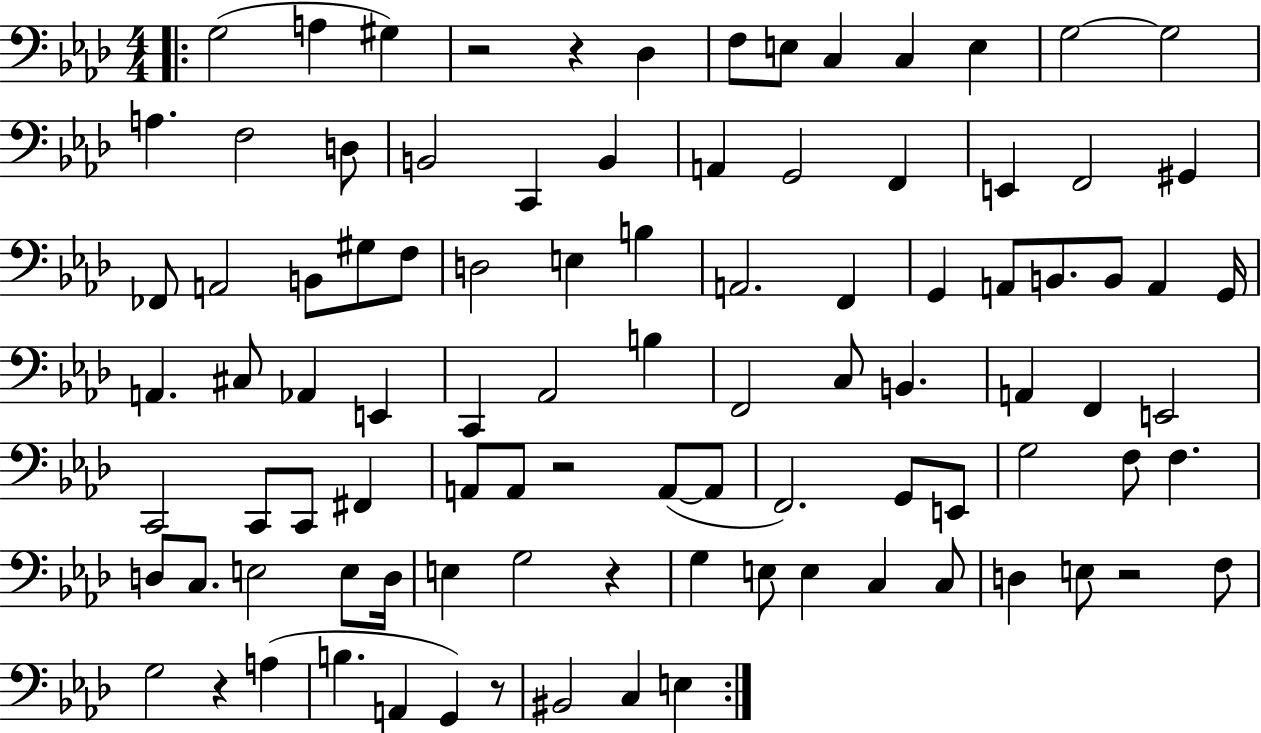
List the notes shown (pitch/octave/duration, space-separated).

G3/h A3/q G#3/q R/h R/q Db3/q F3/e E3/e C3/q C3/q E3/q G3/h G3/h A3/q. F3/h D3/e B2/h C2/q B2/q A2/q G2/h F2/q E2/q F2/h G#2/q Fb2/e A2/h B2/e G#3/e F3/e D3/h E3/q B3/q A2/h. F2/q G2/q A2/e B2/e. B2/e A2/q G2/s A2/q. C#3/e Ab2/q E2/q C2/q Ab2/h B3/q F2/h C3/e B2/q. A2/q F2/q E2/h C2/h C2/e C2/e F#2/q A2/e A2/e R/h A2/e A2/e F2/h. G2/e E2/e G3/h F3/e F3/q. D3/e C3/e. E3/h E3/e D3/s E3/q G3/h R/q G3/q E3/e E3/q C3/q C3/e D3/q E3/e R/h F3/e G3/h R/q A3/q B3/q. A2/q G2/q R/e B#2/h C3/q E3/q